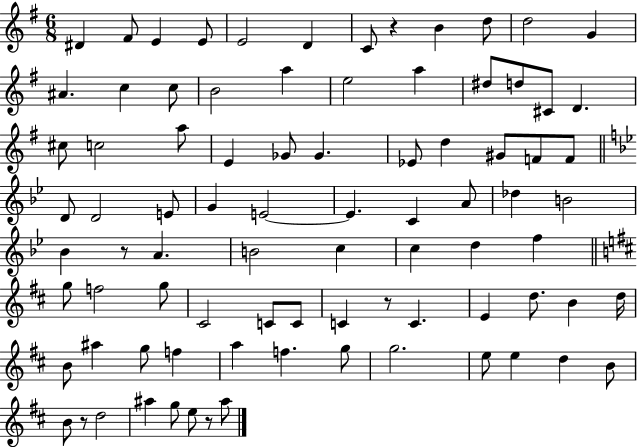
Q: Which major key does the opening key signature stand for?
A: G major